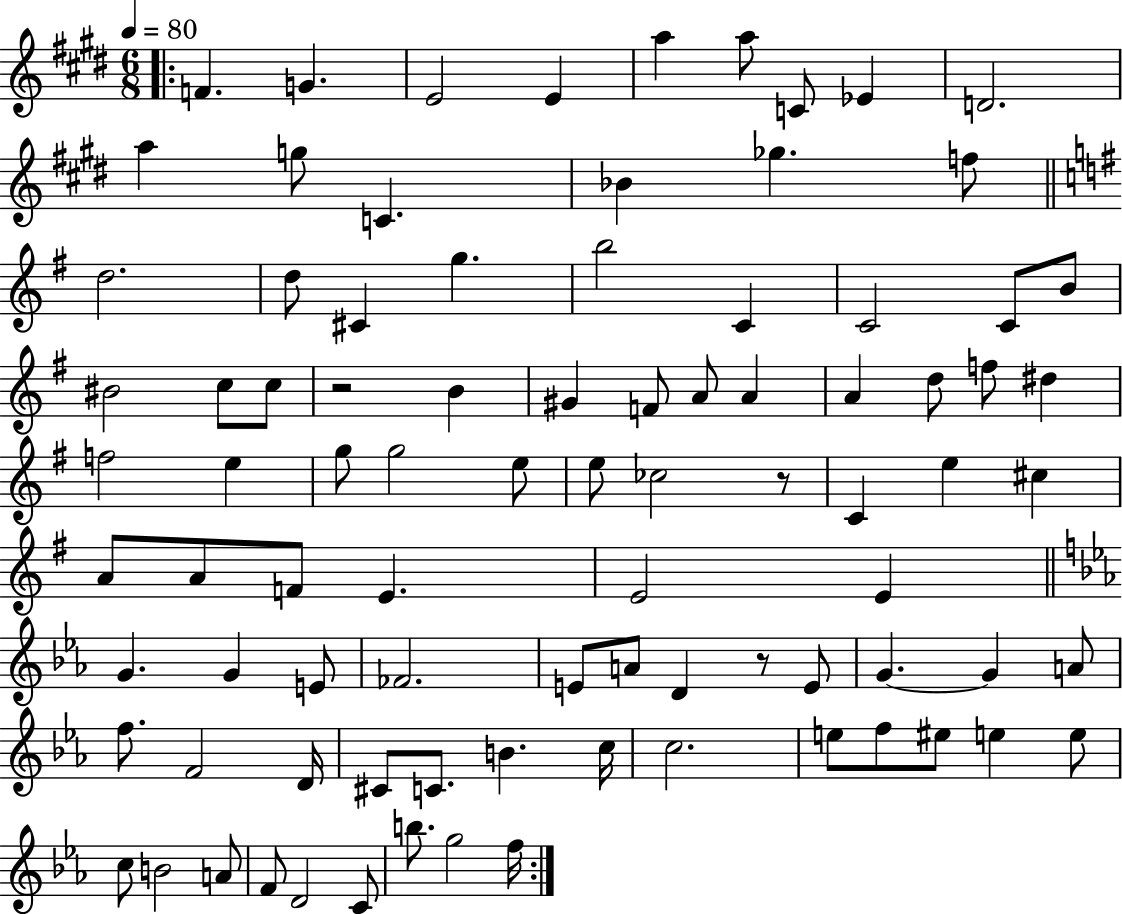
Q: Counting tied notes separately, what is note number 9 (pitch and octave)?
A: D4